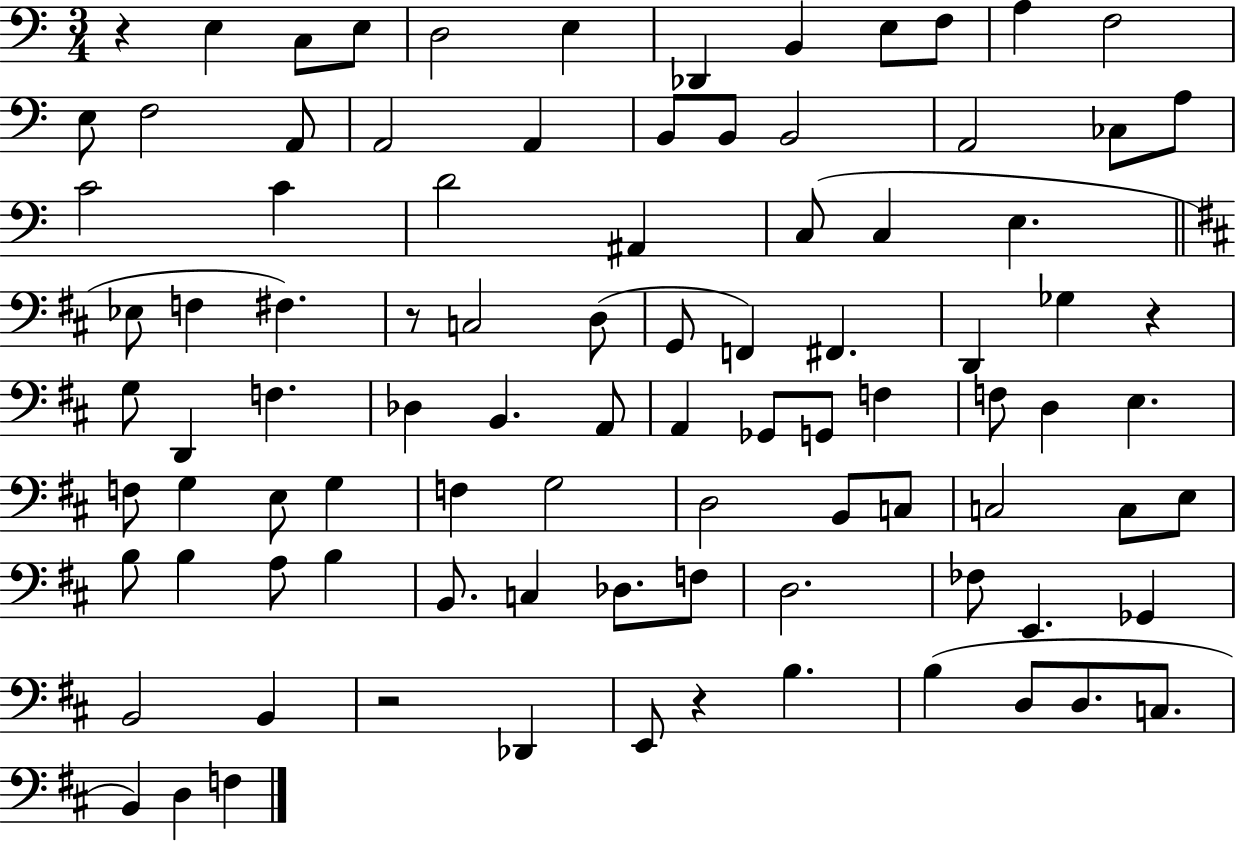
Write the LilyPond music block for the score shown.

{
  \clef bass
  \numericTimeSignature
  \time 3/4
  \key c \major
  r4 e4 c8 e8 | d2 e4 | des,4 b,4 e8 f8 | a4 f2 | \break e8 f2 a,8 | a,2 a,4 | b,8 b,8 b,2 | a,2 ces8 a8 | \break c'2 c'4 | d'2 ais,4 | c8( c4 e4. | \bar "||" \break \key b \minor ees8 f4 fis4.) | r8 c2 d8( | g,8 f,4) fis,4. | d,4 ges4 r4 | \break g8 d,4 f4. | des4 b,4. a,8 | a,4 ges,8 g,8 f4 | f8 d4 e4. | \break f8 g4 e8 g4 | f4 g2 | d2 b,8 c8 | c2 c8 e8 | \break b8 b4 a8 b4 | b,8. c4 des8. f8 | d2. | fes8 e,4. ges,4 | \break b,2 b,4 | r2 des,4 | e,8 r4 b4. | b4( d8 d8. c8. | \break b,4) d4 f4 | \bar "|."
}